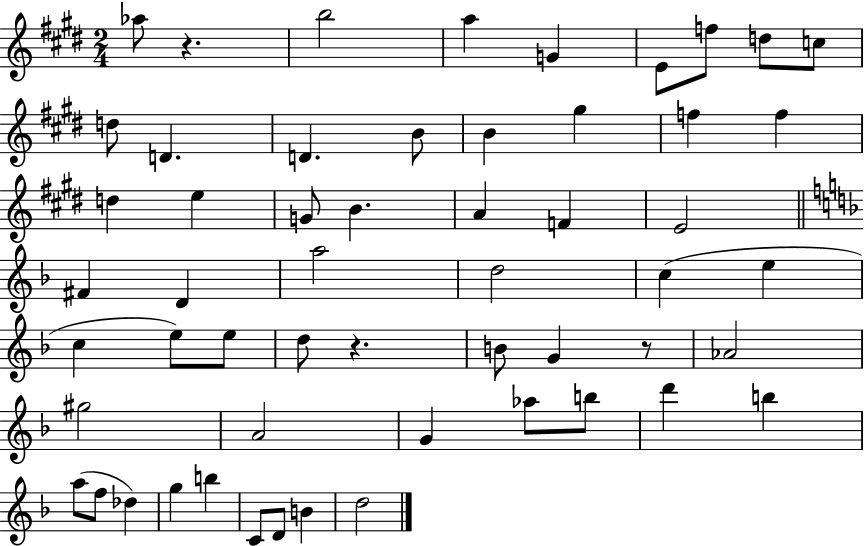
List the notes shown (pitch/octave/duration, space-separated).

Ab5/e R/q. B5/h A5/q G4/q E4/e F5/e D5/e C5/e D5/e D4/q. D4/q. B4/e B4/q G#5/q F5/q F5/q D5/q E5/q G4/e B4/q. A4/q F4/q E4/h F#4/q D4/q A5/h D5/h C5/q E5/q C5/q E5/e E5/e D5/e R/q. B4/e G4/q R/e Ab4/h G#5/h A4/h G4/q Ab5/e B5/e D6/q B5/q A5/e F5/e Db5/q G5/q B5/q C4/e D4/e B4/q D5/h